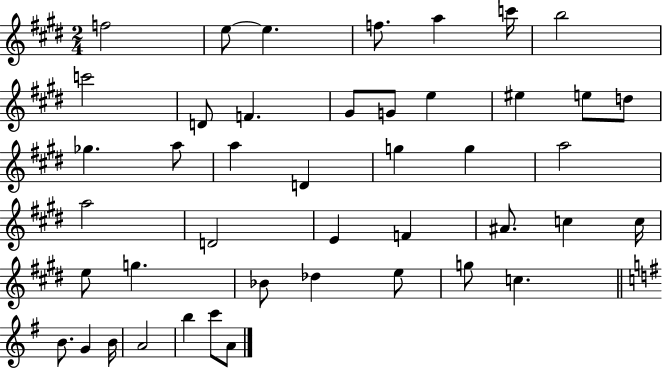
F5/h E5/e E5/q. F5/e. A5/q C6/s B5/h C6/h D4/e F4/q. G#4/e G4/e E5/q E#5/q E5/e D5/e Gb5/q. A5/e A5/q D4/q G5/q G5/q A5/h A5/h D4/h E4/q F4/q A#4/e. C5/q C5/s E5/e G5/q. Bb4/e Db5/q E5/e G5/e C5/q. B4/e. G4/q B4/s A4/h B5/q C6/e A4/e